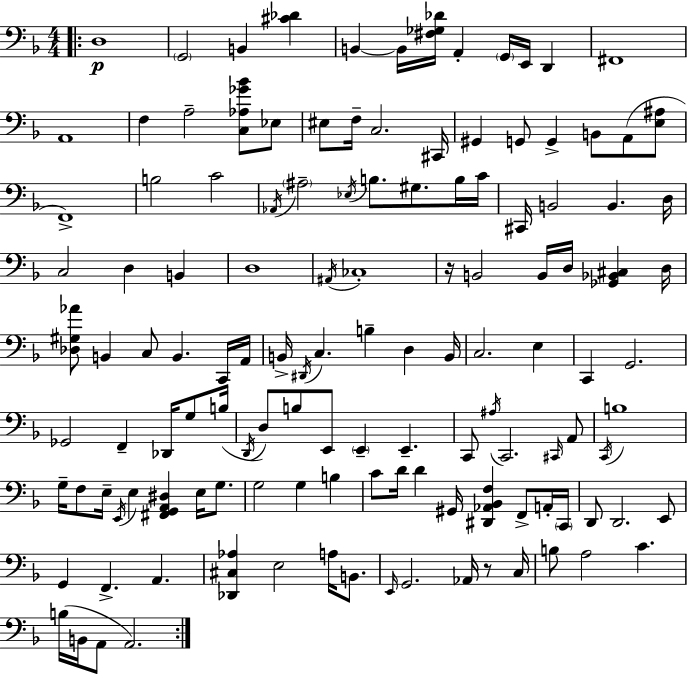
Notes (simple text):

D3/w G2/h B2/q [C#4,Db4]/q B2/q B2/s [F#3,Gb3,Db4]/s A2/q G2/s E2/s D2/q F#2/w A2/w F3/q A3/h [C3,Ab3,Gb4,Bb4]/e Eb3/e E#3/e F3/s C3/h. C#2/s G#2/q G2/e G2/q B2/e A2/e [E3,A#3]/e F2/w B3/h C4/h {Ab2/s} A#3/h {Eb3/s} B3/e. G#3/e. B3/s C4/s C#2/s B2/h B2/q. D3/s C3/h D3/q B2/q D3/w {A#2/s} Cb3/w R/s B2/h B2/s D3/s [Gb2,Bb2,C#3]/q D3/s [Db3,G#3,Ab4]/e B2/q C3/e B2/q. C2/s A2/s B2/s {D#2/s} C3/q. B3/q D3/q B2/s C3/h. E3/q C2/q G2/h. Gb2/h F2/q Db2/s G3/e B3/s {D2/s} D3/e B3/e E2/e E2/q E2/q. C2/e {A#3/s} C2/h. {C#2/s} A2/e {C2/s} B3/w G3/s F3/e E3/s {E2/s} E3/q [F#2,G2,A2,D#3]/q E3/s G3/e. G3/h G3/q B3/q C4/e D4/s D4/q G#2/s [D#2,Ab2,Bb2,F3]/q F2/e A2/s C2/s D2/e D2/h. E2/e G2/q F2/q. A2/q. [Db2,C#3,Ab3]/q E3/h A3/s B2/e. {E2/s} G2/h. Ab2/s R/e C3/s B3/e A3/h C4/q. B3/s B2/s A2/e A2/h.